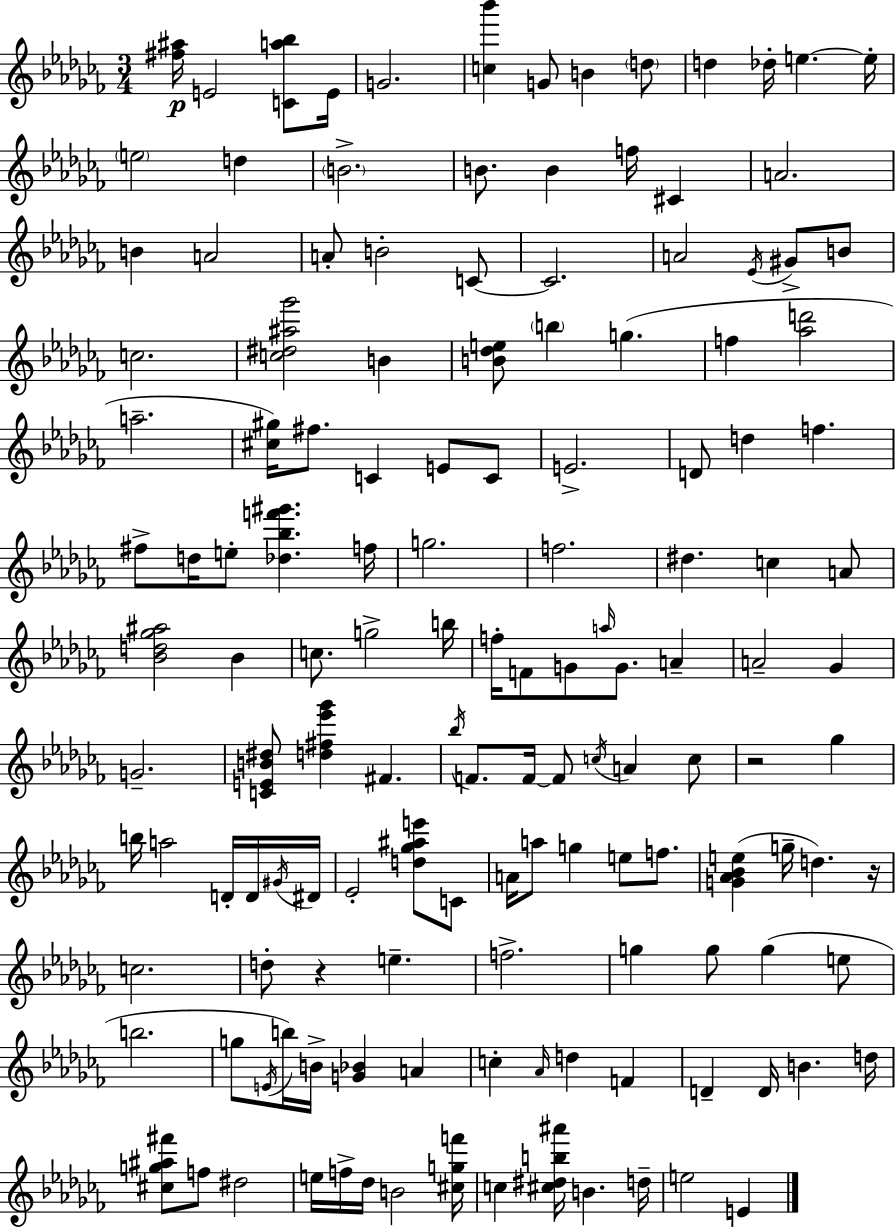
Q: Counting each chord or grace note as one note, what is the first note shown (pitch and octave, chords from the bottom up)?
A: [F#5,A#5]